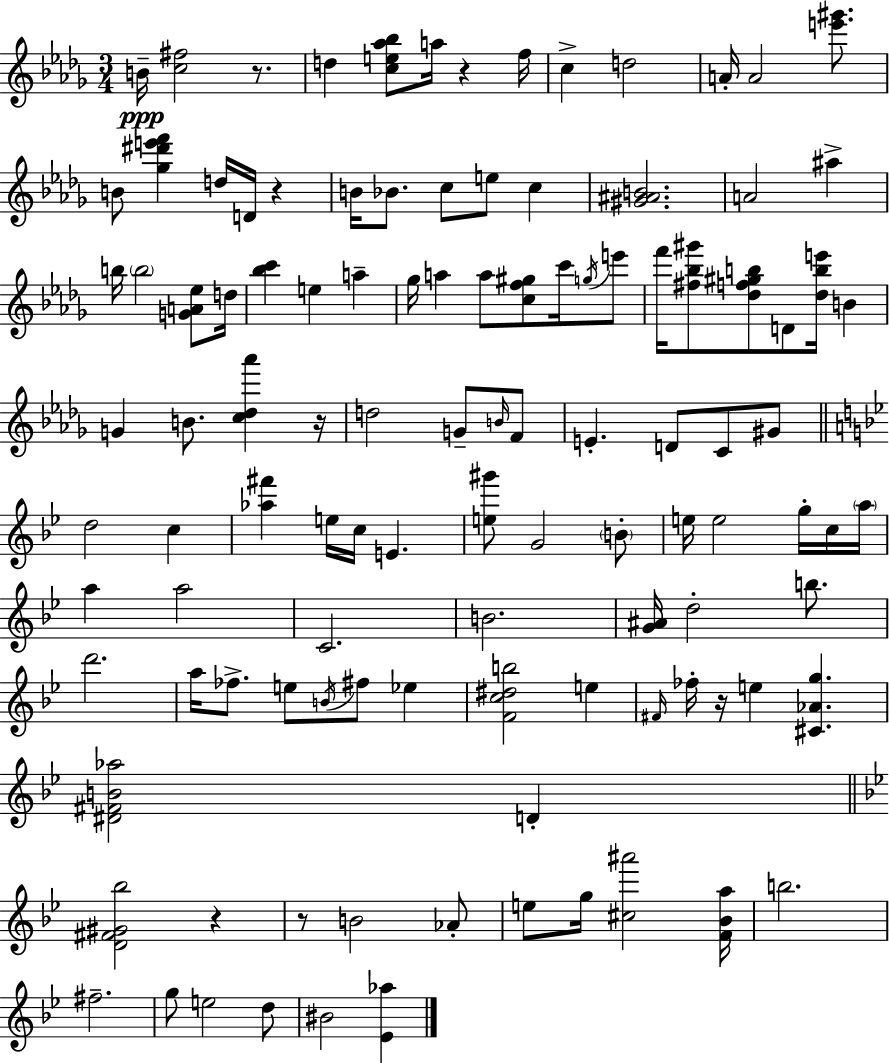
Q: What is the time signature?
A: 3/4